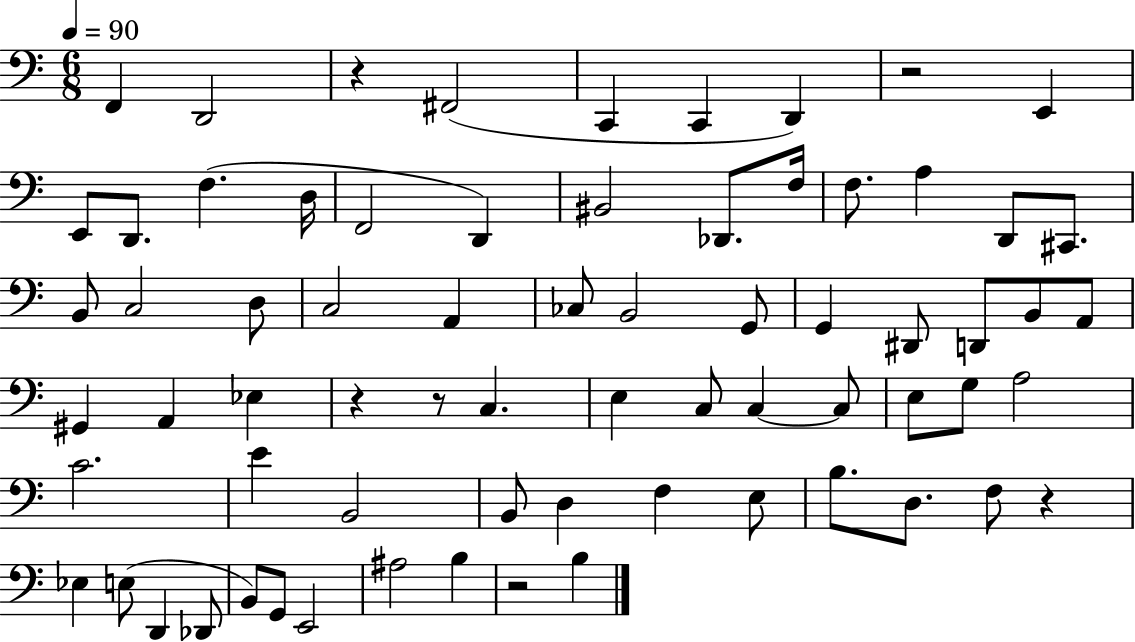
X:1
T:
M:6/8
L:1/8
Q:1/4=90
K:C clef=bass
F,,2 D,,4 | z2 (^F,,4 | C,,2 C,,2 D,,2) | z4 E,,2 |
E,, D,,3/2 (F,3 D,/2 | F,,4 D,,2) | ^B,,4 _D,,3/2 F,/2 | F,3/2 A,2 D,, ^C,,3/2 |
B,, C,4 D, | C,4 A,,2 | _C, B,,4 G,, | G,,2 ^D,, =D,, B,, A,, |
^G,,2 A,,2 _E,2 | z2 z C,3 | E,2 C, C,2- C, | E, G, A,4 |
C6 | E2 B,,4 | B,, D,2 F,2 E, | B,3/2 D,3/2 F, z2 |
_E,2 (=E, D,,2 _D,, | B,,) G,, E,,4 | ^A,4 B,2 | z4 B,2 |]